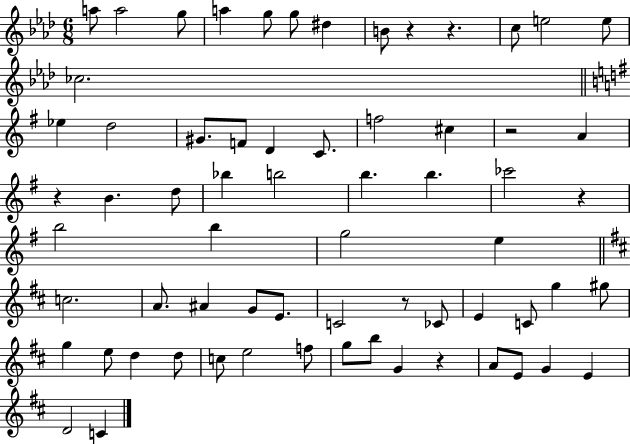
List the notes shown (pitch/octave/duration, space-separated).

A5/e A5/h G5/e A5/q G5/e G5/e D#5/q B4/e R/q R/q. C5/e E5/h E5/e Cb5/h. Eb5/q D5/h G#4/e. F4/e D4/q C4/e. F5/h C#5/q R/h A4/q R/q B4/q. D5/e Bb5/q B5/h B5/q. B5/q. Cb6/h R/q B5/h B5/q G5/h E5/q C5/h. A4/e. A#4/q G4/e E4/e. C4/h R/e Cb4/e E4/q C4/e G5/q G#5/e G5/q E5/e D5/q D5/e C5/e E5/h F5/e G5/e B5/e G4/q R/q A4/e E4/e G4/q E4/q D4/h C4/q